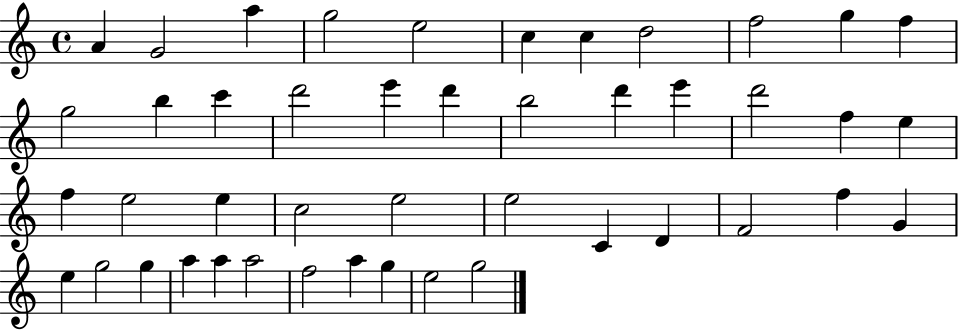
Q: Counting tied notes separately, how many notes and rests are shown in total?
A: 45